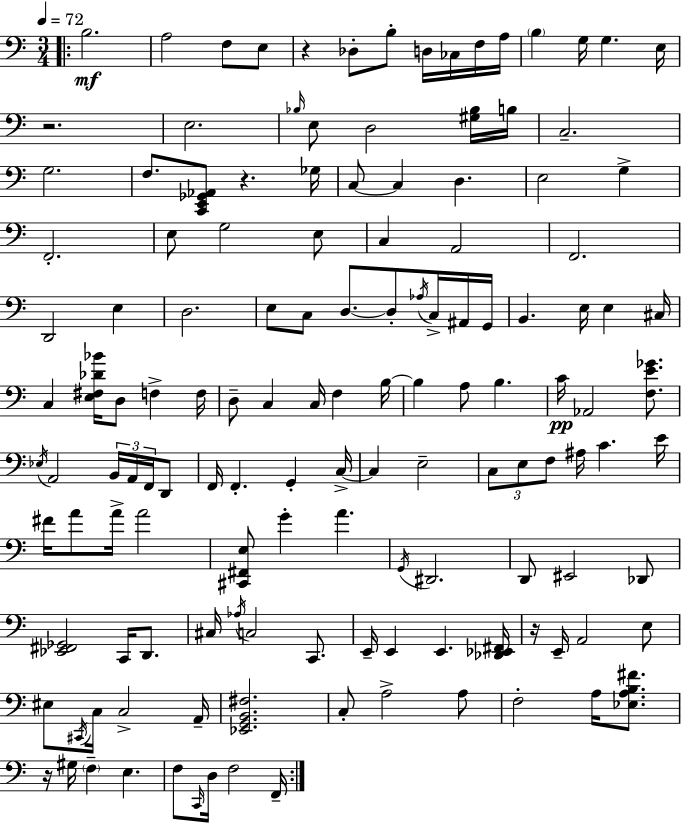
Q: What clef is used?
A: bass